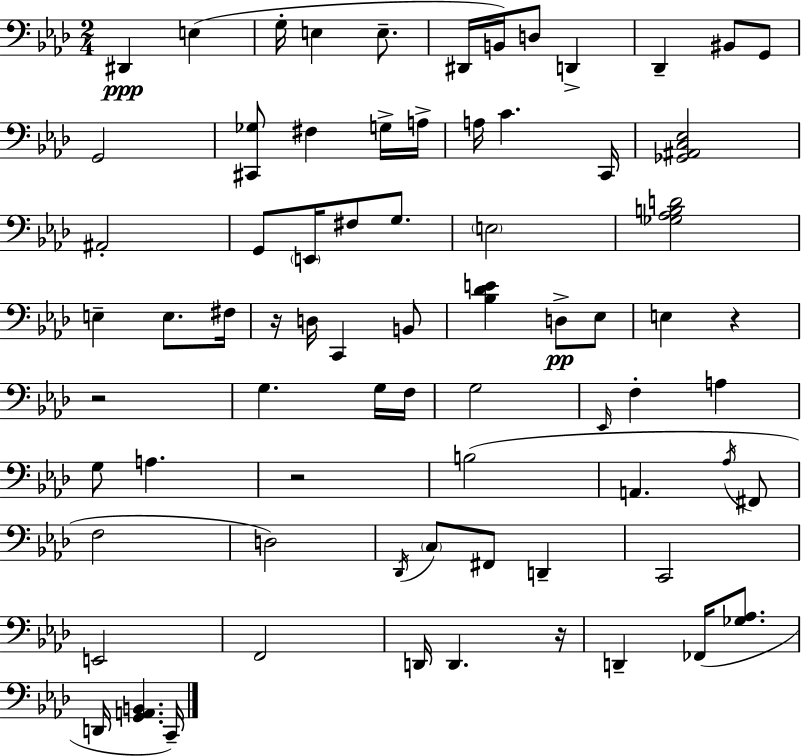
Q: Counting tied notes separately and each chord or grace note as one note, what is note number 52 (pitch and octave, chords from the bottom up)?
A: F3